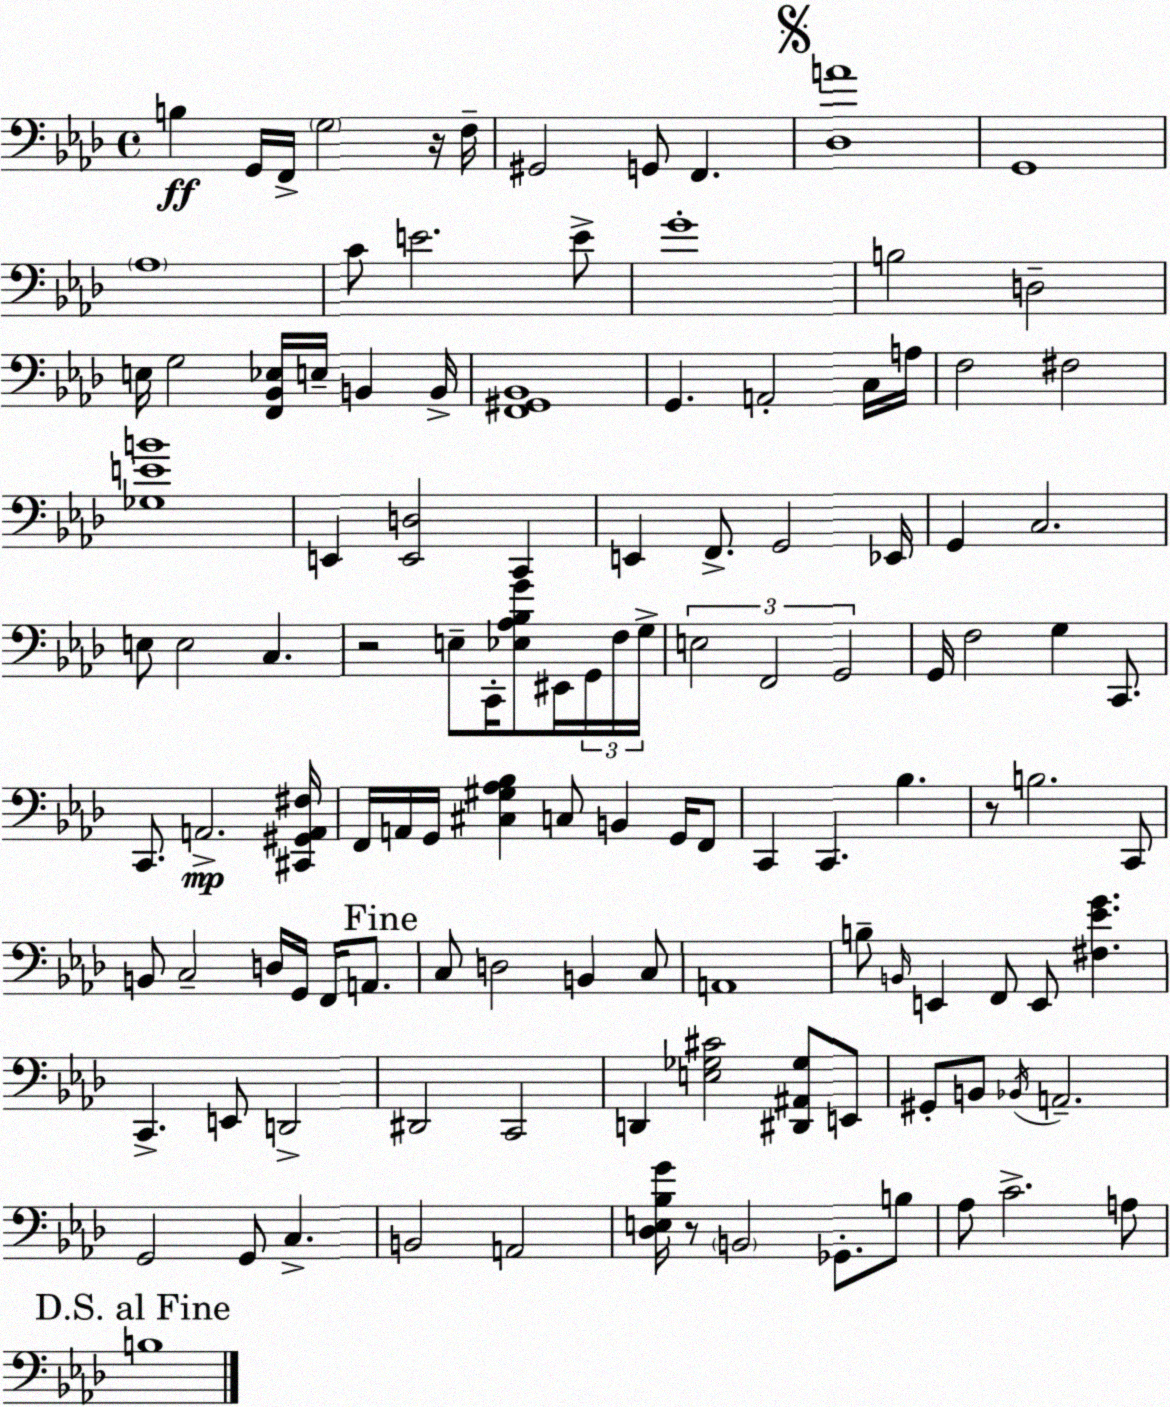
X:1
T:
M:C
L:1/8
K:Fm clef=bass
!ff!=B,2 G,,/2 !accent!F,,/2 G,4 z/2 !tenuto!F,/2 | ^G,,4 =G,, F,,3 !segno!| [D,=A]8 | G,,8 |
A,8 | C =E6 !accent!=E | .G8 | =B,4 !tenuto!=D,4 |
=E,/2 G,4 [F,,B,,_E,]/2 !tenuto!=E,/2 =B,,2 !accent!=B,,/2 | [F,,^G,,B,,]8 | G,,3 .=A,,4 C,/2 =A,/2 | F,4 ^F,4 |
[_G,=E=B]8 | =E,,2 [=E,,=D,]4 C,,2 | =E,,2 !accent!F,,3/2 G,,4 _E,,/2 | G,,2 C,6 |
=E, =E,4 C,3 | z4 !tenuto!=E, .C,,/2 [_E,A,B,G] ^E,,/2 (3G,,/2 F,/2 !accent!G,/2 | (3=E,4 F,,4 G,,4 | G,,/2 F,4 G,2 C,,3/2 |
C,,3/2 !mp!!accent!=A,,6 [^C,,^G,,=A,,^F,]/2 | F,,/2 =A,,/2 G,,/2 [^C,^G,_A,B,]2 =C, =B,,2 =G,,/2 F,, | C,,2 C,,3 B,3 | z =B,6 C,, |
=B,, !tenuto!C,4 =D,/2 G,,/2 F,,/2 =A,,3/2 "^Fine"| C, =D,4 =B,,2 C, | =A,,8 | !tenuto!=B, {=B,,/2} =E,,2 F,, =E,, [^F,_EG]3 |
!accent!C,,3 =E,, !accent!=D,,4 | ^D,,4 C,,4 | =D,,2 [=E,_G,^C]4 [^D,,^A,,_G,] =E,, | .^G,, =B,, {/_B,,/2} !tenuto!=A,,6 |
G,,4 G,, !accent!C,3 | =B,,4 =A,,4 | [D,=E,B,G]/2 z =B,,4 ._G,,3/2 =B, | A, !accent!C6 =A, |
=B,8 "^D.S. al Fine"|]